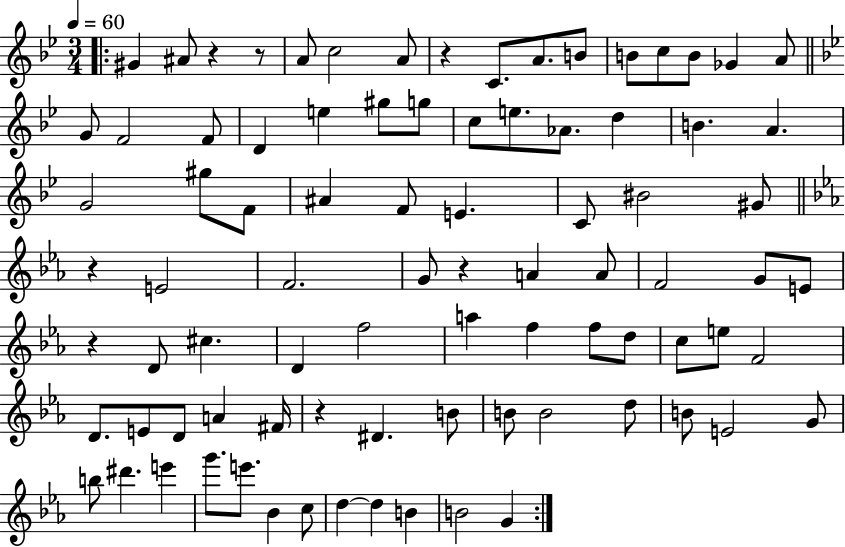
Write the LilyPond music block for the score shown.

{
  \clef treble
  \numericTimeSignature
  \time 3/4
  \key bes \major
  \tempo 4 = 60
  \repeat volta 2 { \bar ".|:" gis'4 ais'8 r4 r8 | a'8 c''2 a'8 | r4 c'8. a'8. b'8 | b'8 c''8 b'8 ges'4 a'8 | \break \bar "||" \break \key g \minor g'8 f'2 f'8 | d'4 e''4 gis''8 g''8 | c''8 e''8. aes'8. d''4 | b'4. a'4. | \break g'2 gis''8 f'8 | ais'4 f'8 e'4. | c'8 bis'2 gis'8 | \bar "||" \break \key ees \major r4 e'2 | f'2. | g'8 r4 a'4 a'8 | f'2 g'8 e'8 | \break r4 d'8 cis''4. | d'4 f''2 | a''4 f''4 f''8 d''8 | c''8 e''8 f'2 | \break d'8. e'8 d'8 a'4 fis'16 | r4 dis'4. b'8 | b'8 b'2 d''8 | b'8 e'2 g'8 | \break b''8 dis'''4. e'''4 | g'''8. e'''8. bes'4 c''8 | d''4~ d''4 b'4 | b'2 g'4 | \break }
}